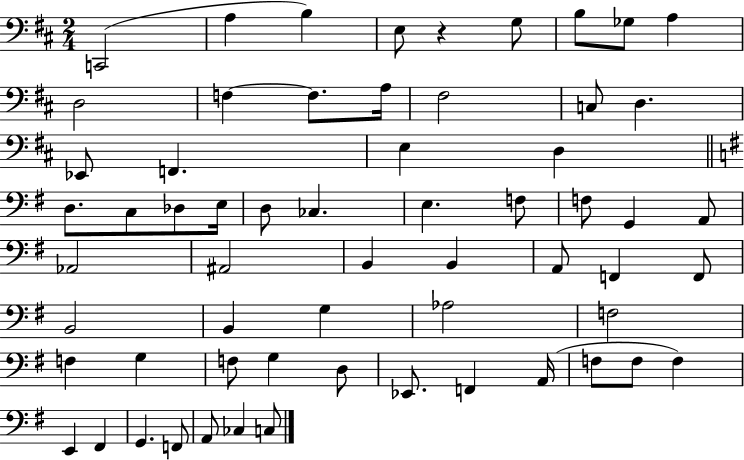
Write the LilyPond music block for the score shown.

{
  \clef bass
  \numericTimeSignature
  \time 2/4
  \key d \major
  c,2( | a4 b4) | e8 r4 g8 | b8 ges8 a4 | \break d2 | f4~ f8. a16 | fis2 | c8 d4. | \break ees,8 f,4. | e4 d4 | \bar "||" \break \key g \major d8. c8 des8 e16 | d8 ces4. | e4. f8 | f8 g,4 a,8 | \break aes,2 | ais,2 | b,4 b,4 | a,8 f,4 f,8 | \break b,2 | b,4 g4 | aes2 | f2 | \break f4 g4 | f8 g4 d8 | ees,8. f,4 a,16( | f8 f8 f4) | \break e,4 fis,4 | g,4. f,8 | a,8 ces4 c8 | \bar "|."
}